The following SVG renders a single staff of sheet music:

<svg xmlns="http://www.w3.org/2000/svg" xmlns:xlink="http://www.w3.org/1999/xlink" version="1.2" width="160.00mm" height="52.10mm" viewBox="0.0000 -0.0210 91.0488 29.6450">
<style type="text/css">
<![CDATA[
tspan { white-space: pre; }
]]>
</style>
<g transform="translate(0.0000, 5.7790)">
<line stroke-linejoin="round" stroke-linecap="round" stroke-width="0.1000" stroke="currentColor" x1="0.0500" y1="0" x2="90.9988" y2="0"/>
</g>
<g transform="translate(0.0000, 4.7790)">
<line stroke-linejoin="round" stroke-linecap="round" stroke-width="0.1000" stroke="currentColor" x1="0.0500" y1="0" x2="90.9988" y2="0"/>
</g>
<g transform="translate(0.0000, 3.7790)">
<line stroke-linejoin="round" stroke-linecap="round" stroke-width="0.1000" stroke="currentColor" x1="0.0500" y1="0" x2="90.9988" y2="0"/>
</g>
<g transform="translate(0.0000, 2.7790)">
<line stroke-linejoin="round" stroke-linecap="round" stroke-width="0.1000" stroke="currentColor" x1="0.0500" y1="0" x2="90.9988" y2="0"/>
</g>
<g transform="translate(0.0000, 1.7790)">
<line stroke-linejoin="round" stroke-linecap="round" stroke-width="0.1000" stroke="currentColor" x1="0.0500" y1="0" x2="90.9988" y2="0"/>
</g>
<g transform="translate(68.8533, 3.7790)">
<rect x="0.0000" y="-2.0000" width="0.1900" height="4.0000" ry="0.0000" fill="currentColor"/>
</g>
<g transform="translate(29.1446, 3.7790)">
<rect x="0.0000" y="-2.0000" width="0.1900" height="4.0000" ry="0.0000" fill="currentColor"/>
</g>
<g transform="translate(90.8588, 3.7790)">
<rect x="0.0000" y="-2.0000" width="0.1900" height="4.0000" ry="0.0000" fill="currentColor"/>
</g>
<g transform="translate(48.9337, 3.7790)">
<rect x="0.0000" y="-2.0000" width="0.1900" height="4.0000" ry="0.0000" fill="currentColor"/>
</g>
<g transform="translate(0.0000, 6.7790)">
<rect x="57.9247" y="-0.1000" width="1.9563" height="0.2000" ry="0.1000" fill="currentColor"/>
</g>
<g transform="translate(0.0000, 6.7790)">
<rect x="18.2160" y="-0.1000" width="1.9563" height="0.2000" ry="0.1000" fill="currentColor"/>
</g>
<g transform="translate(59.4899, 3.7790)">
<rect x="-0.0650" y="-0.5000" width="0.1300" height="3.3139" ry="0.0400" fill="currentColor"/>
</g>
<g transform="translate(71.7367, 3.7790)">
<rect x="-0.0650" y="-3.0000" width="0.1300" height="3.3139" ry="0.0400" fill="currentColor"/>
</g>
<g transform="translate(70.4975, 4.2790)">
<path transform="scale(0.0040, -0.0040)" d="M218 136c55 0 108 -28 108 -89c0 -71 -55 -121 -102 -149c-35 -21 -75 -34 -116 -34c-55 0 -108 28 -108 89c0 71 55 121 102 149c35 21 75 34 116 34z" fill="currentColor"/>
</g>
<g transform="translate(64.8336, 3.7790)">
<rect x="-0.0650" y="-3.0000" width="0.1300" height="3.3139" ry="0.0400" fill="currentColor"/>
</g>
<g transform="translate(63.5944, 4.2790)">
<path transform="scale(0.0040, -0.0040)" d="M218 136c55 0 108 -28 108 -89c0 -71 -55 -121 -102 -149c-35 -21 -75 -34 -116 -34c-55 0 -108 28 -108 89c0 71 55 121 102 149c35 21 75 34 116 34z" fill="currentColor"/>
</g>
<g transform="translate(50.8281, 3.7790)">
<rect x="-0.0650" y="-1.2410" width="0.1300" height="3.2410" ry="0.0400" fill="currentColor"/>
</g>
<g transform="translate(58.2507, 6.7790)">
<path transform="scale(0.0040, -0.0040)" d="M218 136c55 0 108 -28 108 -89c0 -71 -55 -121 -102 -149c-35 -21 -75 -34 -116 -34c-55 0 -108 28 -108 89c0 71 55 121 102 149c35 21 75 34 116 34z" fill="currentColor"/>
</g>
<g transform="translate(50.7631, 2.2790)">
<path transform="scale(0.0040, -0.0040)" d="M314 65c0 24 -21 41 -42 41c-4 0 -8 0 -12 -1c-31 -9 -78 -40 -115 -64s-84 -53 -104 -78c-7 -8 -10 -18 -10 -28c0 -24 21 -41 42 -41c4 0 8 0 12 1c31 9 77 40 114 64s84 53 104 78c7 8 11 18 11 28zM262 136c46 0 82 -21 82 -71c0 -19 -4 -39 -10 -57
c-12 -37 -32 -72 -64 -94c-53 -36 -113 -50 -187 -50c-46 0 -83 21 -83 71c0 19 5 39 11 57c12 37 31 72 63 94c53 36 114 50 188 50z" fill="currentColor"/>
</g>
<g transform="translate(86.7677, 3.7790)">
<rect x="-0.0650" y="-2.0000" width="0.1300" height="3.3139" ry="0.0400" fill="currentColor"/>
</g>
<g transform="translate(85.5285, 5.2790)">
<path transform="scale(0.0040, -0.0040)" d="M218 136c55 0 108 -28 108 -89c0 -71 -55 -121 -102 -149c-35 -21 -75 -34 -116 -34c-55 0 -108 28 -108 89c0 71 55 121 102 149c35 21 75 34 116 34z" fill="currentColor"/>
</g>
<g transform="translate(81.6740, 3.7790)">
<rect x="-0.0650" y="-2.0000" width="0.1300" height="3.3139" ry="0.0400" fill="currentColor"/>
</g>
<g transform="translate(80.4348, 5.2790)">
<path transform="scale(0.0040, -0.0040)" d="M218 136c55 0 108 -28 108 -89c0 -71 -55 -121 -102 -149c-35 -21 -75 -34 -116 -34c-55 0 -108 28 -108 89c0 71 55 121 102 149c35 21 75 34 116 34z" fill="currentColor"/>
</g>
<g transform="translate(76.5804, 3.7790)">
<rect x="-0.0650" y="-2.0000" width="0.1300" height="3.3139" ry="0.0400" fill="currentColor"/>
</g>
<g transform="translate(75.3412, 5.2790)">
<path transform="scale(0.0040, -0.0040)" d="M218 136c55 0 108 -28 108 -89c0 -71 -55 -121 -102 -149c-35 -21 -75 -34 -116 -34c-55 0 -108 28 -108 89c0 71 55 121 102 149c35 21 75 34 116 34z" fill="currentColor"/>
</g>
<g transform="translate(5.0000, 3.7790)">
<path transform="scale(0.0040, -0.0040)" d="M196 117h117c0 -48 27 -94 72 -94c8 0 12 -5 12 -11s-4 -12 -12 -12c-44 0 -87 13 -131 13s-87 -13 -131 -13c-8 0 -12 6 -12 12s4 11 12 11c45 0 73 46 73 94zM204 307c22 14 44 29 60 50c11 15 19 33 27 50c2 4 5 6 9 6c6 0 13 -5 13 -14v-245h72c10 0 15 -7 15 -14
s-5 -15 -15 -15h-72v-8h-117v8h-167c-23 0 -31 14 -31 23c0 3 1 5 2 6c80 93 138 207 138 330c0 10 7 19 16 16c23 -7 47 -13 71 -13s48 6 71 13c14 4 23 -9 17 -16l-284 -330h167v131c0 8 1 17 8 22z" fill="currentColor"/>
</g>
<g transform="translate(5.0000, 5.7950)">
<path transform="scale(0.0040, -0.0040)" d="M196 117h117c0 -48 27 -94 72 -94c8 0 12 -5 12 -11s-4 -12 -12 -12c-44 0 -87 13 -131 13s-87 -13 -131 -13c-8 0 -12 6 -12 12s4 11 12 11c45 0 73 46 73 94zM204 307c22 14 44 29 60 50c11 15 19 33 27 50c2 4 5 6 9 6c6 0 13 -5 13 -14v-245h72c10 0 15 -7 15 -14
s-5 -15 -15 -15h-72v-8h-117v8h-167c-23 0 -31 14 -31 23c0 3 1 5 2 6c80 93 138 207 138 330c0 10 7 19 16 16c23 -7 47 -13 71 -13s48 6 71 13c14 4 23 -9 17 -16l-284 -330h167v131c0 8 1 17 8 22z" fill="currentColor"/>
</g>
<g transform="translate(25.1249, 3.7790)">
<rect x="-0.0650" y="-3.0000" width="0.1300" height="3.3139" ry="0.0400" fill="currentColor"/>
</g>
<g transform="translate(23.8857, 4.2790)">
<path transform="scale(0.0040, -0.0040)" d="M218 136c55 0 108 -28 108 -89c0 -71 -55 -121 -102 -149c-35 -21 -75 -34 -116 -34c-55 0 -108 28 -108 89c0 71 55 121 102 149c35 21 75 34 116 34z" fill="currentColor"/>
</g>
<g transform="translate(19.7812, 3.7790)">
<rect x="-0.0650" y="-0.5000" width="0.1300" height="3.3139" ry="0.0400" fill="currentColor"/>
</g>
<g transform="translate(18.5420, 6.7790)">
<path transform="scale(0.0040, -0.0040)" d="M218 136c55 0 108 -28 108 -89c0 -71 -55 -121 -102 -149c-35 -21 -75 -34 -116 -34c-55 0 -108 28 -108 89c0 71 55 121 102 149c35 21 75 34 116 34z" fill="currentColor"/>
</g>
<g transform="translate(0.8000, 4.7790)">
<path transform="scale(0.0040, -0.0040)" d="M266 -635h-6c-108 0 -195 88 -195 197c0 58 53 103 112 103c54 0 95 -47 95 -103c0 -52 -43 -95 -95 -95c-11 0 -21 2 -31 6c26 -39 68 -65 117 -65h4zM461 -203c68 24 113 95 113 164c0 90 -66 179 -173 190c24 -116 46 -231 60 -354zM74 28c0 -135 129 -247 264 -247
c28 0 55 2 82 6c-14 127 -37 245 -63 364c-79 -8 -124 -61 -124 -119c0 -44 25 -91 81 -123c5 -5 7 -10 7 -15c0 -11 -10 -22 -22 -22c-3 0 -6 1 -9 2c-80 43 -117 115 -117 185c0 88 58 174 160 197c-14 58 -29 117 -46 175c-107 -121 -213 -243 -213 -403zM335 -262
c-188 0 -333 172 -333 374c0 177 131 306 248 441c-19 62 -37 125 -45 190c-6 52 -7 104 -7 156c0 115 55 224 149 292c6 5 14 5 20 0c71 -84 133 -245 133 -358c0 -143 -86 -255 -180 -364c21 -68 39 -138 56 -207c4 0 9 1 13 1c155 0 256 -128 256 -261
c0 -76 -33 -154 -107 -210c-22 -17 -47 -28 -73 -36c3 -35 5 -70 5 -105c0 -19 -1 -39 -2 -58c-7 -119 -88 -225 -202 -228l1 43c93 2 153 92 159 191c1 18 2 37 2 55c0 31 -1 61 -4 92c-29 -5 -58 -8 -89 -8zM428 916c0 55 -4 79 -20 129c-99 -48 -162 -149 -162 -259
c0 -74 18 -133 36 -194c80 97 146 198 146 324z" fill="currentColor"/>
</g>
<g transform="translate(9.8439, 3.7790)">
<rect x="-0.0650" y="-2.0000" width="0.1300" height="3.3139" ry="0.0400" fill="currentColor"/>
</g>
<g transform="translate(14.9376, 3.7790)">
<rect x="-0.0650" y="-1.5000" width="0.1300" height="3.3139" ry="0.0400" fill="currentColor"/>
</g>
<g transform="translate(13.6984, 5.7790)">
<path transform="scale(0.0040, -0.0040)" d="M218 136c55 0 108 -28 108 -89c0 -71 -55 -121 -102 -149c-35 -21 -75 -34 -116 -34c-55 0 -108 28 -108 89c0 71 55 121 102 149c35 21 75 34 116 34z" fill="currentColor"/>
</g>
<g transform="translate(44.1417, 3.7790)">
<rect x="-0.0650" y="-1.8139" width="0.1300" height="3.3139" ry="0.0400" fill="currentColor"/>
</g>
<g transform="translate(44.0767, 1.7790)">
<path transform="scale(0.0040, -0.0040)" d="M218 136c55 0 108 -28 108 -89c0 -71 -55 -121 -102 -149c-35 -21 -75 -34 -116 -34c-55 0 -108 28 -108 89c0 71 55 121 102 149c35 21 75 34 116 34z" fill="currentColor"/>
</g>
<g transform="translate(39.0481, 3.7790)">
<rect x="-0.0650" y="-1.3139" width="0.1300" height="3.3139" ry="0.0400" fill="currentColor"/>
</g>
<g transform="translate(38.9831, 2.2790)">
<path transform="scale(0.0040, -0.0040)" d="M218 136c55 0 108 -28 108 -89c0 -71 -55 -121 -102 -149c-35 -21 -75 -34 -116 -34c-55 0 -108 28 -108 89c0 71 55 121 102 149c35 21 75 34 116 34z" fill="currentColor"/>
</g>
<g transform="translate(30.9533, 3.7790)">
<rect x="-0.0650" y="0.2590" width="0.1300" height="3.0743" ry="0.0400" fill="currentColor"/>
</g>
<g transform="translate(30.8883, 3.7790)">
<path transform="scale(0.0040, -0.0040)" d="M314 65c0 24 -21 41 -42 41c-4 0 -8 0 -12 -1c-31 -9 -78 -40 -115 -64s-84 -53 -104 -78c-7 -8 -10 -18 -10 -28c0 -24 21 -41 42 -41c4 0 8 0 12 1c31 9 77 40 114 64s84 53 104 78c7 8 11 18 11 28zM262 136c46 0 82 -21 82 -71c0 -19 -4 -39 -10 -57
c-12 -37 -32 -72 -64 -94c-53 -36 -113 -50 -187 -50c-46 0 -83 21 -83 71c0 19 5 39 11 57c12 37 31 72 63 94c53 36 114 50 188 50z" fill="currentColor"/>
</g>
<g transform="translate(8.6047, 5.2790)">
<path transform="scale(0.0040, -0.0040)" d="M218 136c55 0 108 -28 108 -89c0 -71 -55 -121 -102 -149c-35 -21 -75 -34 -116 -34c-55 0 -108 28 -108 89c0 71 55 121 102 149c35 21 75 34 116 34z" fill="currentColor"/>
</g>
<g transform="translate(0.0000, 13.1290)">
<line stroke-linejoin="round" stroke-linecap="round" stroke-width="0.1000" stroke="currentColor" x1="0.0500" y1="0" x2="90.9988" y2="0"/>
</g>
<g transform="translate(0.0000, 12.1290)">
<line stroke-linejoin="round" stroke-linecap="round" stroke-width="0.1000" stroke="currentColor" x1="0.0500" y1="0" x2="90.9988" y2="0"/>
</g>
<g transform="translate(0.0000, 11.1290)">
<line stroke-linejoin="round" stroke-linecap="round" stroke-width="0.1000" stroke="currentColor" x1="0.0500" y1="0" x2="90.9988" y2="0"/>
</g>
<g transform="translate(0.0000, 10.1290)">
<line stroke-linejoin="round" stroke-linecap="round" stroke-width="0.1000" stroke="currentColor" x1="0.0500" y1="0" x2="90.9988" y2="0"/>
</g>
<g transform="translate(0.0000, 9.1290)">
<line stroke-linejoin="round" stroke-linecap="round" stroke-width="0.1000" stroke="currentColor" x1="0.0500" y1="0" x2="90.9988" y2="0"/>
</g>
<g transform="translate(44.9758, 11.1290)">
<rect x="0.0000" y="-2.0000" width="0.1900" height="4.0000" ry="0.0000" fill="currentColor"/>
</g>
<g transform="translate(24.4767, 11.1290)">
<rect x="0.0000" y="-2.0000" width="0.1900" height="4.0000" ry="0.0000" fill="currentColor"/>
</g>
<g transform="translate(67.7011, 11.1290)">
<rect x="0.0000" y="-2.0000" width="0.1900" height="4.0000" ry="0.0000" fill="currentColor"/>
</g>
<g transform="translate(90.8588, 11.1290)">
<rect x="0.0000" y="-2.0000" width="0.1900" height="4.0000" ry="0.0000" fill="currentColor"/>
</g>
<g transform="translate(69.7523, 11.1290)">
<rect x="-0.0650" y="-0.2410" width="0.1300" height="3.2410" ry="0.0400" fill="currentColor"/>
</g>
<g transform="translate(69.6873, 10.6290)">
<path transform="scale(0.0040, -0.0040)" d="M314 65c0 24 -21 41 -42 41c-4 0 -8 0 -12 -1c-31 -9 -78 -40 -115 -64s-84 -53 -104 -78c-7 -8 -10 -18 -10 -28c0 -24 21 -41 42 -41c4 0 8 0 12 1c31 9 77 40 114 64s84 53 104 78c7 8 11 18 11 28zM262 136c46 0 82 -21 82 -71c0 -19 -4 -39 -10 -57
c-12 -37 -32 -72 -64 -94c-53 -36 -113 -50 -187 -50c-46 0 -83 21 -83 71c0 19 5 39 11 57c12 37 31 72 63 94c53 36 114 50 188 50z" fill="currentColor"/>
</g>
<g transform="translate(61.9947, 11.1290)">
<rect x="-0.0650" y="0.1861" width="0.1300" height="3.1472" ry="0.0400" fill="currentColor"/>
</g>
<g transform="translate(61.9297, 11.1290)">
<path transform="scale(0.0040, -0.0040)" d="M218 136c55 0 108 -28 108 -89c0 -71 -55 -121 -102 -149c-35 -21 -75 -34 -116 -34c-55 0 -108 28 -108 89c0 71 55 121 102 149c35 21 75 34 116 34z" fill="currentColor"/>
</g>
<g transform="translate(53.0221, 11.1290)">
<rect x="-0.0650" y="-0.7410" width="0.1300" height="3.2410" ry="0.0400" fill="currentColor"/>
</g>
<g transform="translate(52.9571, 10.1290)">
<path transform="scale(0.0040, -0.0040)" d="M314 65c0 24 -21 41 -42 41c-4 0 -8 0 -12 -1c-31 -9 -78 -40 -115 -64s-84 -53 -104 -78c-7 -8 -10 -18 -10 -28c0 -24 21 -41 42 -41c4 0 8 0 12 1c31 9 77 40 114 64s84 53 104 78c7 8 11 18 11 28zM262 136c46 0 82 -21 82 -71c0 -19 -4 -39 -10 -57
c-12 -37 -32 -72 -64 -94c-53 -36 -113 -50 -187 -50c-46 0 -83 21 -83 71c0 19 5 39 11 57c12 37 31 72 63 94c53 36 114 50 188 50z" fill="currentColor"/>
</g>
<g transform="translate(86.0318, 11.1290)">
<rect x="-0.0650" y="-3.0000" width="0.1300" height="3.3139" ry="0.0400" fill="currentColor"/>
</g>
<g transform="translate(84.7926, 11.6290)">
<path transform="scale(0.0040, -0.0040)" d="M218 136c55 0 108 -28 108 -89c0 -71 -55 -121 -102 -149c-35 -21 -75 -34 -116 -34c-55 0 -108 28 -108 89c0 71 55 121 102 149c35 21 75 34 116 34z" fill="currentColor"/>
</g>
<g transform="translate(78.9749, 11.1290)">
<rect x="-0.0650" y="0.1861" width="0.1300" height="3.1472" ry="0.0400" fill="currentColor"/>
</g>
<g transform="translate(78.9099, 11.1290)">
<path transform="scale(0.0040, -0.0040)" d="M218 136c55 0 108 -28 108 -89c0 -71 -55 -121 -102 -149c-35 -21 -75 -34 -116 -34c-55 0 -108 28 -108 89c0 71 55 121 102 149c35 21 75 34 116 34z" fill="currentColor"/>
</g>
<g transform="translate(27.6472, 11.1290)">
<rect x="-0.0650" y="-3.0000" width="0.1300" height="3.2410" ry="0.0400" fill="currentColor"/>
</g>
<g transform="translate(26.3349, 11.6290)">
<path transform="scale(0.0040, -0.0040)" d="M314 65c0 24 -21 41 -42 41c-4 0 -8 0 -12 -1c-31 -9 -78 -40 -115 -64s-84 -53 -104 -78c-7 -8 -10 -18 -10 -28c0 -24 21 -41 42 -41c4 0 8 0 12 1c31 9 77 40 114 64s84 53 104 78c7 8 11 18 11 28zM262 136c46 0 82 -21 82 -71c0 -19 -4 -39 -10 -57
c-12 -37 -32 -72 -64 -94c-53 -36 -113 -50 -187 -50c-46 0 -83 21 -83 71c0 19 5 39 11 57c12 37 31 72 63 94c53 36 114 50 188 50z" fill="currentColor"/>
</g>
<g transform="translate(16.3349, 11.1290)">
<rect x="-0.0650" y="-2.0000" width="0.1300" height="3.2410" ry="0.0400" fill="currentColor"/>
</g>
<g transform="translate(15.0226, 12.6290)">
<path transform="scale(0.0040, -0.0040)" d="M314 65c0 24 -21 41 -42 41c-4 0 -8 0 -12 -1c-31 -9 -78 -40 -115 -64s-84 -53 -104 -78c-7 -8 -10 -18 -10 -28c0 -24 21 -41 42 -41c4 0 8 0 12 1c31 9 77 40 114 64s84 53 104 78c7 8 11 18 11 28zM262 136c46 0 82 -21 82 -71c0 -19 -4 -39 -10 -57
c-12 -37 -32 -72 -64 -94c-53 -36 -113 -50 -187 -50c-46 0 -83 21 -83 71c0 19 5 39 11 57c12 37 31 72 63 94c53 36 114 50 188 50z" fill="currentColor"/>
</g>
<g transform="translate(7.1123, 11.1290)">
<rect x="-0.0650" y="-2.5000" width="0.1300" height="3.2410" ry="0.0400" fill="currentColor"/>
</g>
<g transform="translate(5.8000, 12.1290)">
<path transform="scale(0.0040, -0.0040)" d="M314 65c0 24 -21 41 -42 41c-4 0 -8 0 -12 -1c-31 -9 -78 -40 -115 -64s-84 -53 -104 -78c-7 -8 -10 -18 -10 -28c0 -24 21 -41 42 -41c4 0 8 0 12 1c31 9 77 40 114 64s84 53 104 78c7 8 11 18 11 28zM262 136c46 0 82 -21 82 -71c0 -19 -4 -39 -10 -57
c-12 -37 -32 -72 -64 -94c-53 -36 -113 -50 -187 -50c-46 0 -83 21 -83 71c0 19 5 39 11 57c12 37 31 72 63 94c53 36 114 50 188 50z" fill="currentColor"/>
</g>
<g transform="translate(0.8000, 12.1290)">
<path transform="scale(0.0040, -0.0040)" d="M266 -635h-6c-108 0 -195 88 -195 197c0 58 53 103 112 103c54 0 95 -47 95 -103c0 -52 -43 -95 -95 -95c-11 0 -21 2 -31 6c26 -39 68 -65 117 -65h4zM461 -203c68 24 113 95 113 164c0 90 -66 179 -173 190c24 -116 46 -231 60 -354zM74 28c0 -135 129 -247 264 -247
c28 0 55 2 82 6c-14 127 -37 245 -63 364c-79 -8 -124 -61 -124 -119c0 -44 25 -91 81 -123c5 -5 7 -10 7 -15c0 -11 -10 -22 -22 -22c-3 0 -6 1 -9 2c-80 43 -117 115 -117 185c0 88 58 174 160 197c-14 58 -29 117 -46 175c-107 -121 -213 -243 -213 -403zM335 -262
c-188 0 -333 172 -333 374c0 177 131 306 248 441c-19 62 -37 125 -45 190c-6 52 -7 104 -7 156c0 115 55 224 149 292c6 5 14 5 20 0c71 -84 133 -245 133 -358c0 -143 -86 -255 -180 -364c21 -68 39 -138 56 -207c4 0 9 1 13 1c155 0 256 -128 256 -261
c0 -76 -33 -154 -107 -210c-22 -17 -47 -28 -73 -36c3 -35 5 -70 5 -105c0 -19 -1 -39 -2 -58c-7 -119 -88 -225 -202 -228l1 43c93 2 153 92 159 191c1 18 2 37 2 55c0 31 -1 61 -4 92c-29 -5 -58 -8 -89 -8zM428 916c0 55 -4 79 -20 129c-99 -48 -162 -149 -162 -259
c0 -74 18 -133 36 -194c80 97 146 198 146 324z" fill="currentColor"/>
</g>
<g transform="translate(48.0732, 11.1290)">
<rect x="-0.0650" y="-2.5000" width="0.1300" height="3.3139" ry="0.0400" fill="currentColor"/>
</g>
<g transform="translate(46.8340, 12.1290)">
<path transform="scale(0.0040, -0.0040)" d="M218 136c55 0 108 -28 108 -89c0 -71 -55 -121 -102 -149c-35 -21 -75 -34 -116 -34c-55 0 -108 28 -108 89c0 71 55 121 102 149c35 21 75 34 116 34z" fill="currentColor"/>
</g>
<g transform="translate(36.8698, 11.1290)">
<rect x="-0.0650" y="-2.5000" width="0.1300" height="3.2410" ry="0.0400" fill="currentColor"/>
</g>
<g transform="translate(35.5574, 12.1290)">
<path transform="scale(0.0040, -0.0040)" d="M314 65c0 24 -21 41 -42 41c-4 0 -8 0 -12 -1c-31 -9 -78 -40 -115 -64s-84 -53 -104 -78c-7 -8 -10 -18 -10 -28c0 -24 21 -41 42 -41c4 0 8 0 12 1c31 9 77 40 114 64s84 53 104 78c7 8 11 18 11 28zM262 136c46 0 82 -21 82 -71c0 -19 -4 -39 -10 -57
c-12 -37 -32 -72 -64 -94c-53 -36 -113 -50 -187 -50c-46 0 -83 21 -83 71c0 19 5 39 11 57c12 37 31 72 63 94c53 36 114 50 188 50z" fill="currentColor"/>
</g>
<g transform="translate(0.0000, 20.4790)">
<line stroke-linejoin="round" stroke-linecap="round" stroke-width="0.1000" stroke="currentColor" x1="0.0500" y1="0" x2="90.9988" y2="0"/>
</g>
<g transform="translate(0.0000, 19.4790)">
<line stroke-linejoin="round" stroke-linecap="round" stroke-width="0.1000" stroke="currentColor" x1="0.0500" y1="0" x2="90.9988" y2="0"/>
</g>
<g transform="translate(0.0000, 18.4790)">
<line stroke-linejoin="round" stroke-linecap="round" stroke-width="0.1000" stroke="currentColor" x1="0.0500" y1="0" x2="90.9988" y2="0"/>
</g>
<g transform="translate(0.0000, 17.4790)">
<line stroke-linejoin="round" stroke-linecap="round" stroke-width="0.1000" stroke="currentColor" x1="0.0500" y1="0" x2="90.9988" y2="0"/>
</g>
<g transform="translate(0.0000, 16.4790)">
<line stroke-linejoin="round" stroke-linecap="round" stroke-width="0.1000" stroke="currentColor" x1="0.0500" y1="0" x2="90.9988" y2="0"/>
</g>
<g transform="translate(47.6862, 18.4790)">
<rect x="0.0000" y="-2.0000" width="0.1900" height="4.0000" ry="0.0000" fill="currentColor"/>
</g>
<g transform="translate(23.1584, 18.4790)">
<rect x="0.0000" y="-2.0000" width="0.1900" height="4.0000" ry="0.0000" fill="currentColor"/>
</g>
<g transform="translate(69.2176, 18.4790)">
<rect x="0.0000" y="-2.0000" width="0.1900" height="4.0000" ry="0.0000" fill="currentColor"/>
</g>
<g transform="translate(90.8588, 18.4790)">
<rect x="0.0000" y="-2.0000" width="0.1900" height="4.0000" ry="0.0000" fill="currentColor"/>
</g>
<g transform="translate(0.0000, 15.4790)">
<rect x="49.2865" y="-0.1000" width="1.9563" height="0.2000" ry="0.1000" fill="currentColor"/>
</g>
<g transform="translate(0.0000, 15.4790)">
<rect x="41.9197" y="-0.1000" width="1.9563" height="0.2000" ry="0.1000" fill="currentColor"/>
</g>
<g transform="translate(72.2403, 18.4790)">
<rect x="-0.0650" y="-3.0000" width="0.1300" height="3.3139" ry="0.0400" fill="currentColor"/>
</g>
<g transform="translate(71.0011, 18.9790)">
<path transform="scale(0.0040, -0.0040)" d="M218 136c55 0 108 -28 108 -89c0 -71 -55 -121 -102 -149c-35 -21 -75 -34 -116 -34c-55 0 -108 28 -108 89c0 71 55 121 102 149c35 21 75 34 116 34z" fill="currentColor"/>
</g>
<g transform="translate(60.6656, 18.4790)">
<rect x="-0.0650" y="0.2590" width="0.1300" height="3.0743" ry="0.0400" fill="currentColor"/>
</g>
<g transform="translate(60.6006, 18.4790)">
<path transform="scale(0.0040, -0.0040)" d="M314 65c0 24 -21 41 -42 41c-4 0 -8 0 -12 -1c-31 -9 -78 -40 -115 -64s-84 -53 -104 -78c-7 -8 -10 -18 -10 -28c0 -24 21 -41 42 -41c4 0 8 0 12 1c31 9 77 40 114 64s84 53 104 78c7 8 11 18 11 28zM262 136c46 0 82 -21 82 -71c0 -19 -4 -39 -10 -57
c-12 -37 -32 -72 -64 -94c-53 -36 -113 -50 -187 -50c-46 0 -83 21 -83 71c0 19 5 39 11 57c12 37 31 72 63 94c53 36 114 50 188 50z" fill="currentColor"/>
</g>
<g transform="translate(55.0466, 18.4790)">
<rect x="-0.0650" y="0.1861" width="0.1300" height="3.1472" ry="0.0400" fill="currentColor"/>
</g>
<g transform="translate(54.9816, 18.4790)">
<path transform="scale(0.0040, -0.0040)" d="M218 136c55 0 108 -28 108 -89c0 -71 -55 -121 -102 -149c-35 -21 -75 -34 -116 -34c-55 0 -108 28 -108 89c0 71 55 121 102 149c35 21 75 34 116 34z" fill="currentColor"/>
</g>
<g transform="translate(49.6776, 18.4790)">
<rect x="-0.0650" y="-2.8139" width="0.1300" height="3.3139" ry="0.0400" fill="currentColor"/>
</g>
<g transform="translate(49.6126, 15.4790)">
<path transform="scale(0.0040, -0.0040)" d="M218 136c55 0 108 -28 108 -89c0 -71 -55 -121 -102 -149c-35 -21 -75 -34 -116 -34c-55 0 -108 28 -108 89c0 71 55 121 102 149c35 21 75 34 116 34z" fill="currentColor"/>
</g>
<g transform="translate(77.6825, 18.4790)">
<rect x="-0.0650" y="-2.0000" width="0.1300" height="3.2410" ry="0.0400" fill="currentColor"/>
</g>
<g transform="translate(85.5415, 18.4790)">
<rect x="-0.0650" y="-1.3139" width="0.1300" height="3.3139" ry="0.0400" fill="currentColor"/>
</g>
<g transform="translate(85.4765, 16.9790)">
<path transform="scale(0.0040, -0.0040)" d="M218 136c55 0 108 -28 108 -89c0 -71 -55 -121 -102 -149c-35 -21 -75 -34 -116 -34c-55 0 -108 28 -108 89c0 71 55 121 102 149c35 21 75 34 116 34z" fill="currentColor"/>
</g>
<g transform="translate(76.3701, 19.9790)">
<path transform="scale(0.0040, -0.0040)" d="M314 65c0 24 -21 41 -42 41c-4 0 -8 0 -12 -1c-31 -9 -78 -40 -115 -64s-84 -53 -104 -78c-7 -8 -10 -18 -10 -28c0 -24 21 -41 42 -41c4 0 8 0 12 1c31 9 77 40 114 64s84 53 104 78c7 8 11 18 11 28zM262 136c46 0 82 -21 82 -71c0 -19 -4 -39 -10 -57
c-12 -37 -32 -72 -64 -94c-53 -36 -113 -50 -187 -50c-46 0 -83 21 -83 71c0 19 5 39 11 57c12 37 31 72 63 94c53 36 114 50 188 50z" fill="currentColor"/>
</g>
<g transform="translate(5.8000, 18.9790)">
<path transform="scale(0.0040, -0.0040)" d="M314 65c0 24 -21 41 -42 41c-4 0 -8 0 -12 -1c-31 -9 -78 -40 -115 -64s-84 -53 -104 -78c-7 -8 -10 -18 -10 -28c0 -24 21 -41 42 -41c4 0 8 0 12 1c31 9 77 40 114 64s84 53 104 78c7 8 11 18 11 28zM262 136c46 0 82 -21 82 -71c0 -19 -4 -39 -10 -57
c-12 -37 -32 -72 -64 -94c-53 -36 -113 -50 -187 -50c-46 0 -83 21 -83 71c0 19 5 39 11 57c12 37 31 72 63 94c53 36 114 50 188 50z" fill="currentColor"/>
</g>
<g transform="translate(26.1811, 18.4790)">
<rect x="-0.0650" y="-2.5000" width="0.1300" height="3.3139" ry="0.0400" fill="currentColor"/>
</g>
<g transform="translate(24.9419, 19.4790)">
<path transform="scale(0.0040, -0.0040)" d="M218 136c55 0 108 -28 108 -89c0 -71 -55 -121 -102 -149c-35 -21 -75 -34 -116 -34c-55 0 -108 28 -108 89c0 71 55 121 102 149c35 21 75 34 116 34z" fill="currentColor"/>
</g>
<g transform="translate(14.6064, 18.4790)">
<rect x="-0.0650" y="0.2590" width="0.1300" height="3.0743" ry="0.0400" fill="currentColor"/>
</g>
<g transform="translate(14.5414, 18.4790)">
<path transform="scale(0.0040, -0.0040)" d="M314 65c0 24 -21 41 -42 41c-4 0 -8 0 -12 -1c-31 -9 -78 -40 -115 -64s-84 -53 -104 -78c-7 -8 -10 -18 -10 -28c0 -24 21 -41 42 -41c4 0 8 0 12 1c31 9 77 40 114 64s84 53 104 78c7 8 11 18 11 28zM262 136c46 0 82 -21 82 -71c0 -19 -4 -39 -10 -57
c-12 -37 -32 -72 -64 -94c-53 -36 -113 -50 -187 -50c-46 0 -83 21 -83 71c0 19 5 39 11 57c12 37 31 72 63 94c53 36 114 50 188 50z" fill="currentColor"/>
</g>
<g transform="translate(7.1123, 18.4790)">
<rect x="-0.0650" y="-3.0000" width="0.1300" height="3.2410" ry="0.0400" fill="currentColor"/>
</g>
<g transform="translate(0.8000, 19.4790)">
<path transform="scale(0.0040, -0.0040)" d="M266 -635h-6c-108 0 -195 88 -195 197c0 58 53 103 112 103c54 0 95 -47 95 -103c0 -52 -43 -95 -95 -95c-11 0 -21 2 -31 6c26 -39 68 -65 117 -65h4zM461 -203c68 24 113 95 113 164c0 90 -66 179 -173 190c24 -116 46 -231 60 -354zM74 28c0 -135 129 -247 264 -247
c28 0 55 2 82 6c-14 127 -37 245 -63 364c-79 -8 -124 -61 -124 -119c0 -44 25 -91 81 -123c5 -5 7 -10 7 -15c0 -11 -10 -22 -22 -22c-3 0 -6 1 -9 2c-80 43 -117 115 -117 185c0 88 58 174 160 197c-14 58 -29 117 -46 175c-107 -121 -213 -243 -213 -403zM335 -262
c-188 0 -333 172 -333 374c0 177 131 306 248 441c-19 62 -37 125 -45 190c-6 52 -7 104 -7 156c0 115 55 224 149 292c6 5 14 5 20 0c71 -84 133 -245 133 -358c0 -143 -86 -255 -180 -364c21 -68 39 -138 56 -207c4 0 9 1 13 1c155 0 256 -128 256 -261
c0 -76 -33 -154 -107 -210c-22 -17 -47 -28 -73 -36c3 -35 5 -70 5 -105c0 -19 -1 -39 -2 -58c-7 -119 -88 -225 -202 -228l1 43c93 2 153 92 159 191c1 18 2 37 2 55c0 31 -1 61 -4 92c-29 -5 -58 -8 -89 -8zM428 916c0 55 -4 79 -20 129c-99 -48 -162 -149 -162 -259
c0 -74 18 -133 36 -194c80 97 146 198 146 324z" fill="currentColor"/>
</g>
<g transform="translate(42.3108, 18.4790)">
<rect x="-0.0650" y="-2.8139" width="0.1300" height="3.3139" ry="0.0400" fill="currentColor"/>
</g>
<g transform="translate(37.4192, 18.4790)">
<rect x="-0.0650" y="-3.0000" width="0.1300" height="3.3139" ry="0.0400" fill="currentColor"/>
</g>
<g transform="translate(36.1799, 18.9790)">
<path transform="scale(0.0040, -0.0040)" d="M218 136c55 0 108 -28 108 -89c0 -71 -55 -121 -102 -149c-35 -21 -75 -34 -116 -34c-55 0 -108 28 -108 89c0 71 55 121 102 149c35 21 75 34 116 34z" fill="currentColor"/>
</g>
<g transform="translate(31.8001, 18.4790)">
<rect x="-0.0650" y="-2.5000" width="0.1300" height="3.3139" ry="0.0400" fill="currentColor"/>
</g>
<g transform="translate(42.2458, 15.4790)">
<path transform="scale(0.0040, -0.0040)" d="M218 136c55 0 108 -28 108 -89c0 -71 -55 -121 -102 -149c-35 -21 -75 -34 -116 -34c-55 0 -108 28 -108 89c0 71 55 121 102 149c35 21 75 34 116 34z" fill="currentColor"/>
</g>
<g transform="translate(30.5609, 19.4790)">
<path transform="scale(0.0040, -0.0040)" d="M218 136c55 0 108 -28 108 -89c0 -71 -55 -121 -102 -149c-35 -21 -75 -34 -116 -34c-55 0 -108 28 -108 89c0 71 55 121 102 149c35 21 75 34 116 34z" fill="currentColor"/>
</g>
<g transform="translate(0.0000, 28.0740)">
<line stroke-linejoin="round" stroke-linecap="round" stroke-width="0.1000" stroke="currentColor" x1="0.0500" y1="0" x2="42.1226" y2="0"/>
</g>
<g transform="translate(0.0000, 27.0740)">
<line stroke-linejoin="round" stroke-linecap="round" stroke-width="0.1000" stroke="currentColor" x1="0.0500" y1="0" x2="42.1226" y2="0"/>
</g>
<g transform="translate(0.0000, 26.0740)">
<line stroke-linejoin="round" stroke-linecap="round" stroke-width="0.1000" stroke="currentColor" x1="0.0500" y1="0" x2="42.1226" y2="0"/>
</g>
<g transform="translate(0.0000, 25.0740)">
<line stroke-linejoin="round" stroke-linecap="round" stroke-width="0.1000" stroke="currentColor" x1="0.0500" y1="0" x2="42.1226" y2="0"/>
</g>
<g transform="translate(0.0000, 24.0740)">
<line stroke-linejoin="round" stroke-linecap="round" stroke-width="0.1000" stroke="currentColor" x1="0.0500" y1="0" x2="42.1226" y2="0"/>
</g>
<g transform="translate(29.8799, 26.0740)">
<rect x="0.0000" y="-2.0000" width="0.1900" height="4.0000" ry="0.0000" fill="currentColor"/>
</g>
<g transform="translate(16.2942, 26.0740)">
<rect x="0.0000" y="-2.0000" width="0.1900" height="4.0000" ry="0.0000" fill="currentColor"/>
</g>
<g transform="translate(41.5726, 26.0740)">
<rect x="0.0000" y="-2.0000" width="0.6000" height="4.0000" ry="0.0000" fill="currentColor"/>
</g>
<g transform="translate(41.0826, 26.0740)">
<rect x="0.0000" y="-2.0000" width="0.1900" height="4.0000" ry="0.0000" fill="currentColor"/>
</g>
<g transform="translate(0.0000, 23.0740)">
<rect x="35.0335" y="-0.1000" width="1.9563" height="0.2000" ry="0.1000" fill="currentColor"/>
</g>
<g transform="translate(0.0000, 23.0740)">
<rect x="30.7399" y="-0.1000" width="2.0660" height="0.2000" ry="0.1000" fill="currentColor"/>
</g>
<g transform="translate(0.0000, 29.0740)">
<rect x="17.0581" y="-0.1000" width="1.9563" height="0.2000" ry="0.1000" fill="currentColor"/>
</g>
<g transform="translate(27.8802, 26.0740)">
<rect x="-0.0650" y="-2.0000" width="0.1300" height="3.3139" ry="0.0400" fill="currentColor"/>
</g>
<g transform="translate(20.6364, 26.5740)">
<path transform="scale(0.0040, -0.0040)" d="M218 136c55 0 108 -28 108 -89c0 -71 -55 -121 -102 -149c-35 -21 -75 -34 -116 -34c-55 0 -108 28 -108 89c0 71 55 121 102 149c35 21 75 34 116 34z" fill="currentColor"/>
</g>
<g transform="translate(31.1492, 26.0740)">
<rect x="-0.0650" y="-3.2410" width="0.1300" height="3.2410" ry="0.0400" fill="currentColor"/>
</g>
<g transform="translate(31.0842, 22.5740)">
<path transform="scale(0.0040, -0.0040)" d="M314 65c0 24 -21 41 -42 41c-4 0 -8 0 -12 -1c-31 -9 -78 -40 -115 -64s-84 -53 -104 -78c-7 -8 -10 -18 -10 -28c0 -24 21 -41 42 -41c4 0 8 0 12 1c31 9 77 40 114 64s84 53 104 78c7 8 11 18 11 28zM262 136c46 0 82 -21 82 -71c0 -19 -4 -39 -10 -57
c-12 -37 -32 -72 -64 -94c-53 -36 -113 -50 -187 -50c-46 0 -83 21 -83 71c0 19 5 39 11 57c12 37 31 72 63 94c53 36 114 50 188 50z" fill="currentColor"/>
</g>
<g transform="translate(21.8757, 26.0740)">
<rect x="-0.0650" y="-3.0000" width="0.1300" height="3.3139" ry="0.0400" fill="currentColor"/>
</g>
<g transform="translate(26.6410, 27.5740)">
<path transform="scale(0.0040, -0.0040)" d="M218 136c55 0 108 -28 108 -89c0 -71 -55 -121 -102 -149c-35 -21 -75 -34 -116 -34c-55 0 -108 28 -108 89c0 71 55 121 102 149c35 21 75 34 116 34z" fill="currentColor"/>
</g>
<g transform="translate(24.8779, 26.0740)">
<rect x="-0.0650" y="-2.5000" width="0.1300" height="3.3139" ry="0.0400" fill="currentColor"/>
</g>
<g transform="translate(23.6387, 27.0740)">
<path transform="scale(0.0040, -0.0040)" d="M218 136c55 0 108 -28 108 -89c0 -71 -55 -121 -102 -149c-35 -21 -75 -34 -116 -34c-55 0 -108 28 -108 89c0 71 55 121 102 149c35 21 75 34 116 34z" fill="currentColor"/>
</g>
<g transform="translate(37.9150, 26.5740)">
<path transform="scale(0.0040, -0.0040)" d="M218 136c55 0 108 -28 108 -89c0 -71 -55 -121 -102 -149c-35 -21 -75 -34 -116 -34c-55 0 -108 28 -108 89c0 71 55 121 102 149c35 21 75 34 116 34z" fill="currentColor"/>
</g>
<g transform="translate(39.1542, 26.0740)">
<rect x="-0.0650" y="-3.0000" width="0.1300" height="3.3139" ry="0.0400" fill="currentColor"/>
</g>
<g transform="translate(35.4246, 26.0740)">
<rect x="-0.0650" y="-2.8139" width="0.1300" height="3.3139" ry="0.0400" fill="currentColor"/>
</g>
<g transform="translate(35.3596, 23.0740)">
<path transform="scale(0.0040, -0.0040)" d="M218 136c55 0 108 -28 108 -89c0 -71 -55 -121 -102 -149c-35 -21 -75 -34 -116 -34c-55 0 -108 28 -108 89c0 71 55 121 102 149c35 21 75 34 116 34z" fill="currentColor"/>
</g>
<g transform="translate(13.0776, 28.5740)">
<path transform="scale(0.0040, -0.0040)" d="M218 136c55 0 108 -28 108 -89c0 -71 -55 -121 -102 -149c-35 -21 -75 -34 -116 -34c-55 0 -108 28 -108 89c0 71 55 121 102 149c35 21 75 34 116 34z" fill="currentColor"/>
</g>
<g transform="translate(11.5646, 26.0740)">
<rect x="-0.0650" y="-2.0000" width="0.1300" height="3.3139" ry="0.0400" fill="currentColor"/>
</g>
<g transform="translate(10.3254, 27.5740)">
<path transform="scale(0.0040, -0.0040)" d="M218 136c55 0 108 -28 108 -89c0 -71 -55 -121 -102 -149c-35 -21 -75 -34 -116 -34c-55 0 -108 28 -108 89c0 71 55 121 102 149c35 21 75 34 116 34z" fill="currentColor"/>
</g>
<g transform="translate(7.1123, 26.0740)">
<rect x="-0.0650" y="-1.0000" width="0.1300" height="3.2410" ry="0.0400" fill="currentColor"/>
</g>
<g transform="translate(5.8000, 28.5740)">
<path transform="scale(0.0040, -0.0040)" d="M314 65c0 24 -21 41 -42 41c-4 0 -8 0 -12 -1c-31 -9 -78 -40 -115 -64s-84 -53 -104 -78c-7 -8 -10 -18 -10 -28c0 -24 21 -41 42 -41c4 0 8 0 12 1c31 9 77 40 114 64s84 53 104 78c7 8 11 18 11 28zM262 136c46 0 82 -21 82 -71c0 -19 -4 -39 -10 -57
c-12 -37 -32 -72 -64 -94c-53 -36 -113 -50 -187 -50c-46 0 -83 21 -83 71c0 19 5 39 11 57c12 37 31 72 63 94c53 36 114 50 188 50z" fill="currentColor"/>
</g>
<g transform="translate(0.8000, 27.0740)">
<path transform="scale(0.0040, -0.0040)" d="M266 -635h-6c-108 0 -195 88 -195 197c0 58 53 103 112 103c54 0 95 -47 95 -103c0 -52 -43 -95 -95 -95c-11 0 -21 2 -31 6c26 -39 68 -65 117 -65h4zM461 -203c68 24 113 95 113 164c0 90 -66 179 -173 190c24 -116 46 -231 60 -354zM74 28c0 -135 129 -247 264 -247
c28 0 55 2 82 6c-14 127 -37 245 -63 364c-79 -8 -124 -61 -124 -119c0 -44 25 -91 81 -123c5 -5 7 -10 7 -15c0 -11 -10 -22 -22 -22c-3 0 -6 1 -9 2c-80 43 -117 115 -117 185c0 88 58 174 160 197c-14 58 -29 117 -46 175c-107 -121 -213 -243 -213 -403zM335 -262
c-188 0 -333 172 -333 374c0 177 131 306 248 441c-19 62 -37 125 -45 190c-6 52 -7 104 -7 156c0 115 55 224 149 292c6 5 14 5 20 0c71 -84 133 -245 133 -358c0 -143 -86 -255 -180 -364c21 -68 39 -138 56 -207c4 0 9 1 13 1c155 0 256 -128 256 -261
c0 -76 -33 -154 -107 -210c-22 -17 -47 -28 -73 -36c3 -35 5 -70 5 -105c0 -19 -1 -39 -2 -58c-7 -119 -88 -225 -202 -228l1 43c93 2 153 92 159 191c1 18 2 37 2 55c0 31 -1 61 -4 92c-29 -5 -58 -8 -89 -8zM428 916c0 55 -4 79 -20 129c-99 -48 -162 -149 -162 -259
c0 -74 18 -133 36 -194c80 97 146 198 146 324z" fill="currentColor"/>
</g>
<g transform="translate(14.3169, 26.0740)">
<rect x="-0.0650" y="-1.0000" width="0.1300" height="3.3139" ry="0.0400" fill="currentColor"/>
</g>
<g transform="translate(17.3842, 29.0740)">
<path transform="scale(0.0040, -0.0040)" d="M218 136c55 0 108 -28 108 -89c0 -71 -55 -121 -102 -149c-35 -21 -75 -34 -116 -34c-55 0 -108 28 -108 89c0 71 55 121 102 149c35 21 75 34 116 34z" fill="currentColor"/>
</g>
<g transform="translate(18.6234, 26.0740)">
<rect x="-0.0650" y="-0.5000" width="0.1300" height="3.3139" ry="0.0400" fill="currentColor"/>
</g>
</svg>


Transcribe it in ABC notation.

X:1
T:
M:4/4
L:1/8
K:C
F2 E2 C2 A2 | B4 e2 f2 | e4 C2 A2 | A2 F2 F2 F2 |
G4 F4 | A4 G4 | G2 d4 B2 | c4 B2 A2 |
A4 B4 | G2 G2 A2 a2 | a2 B2 B4 | A2 F4 e2 |
D4 F2 D2 | C2 A2 G2 F2 | b4 a2 A2 |]